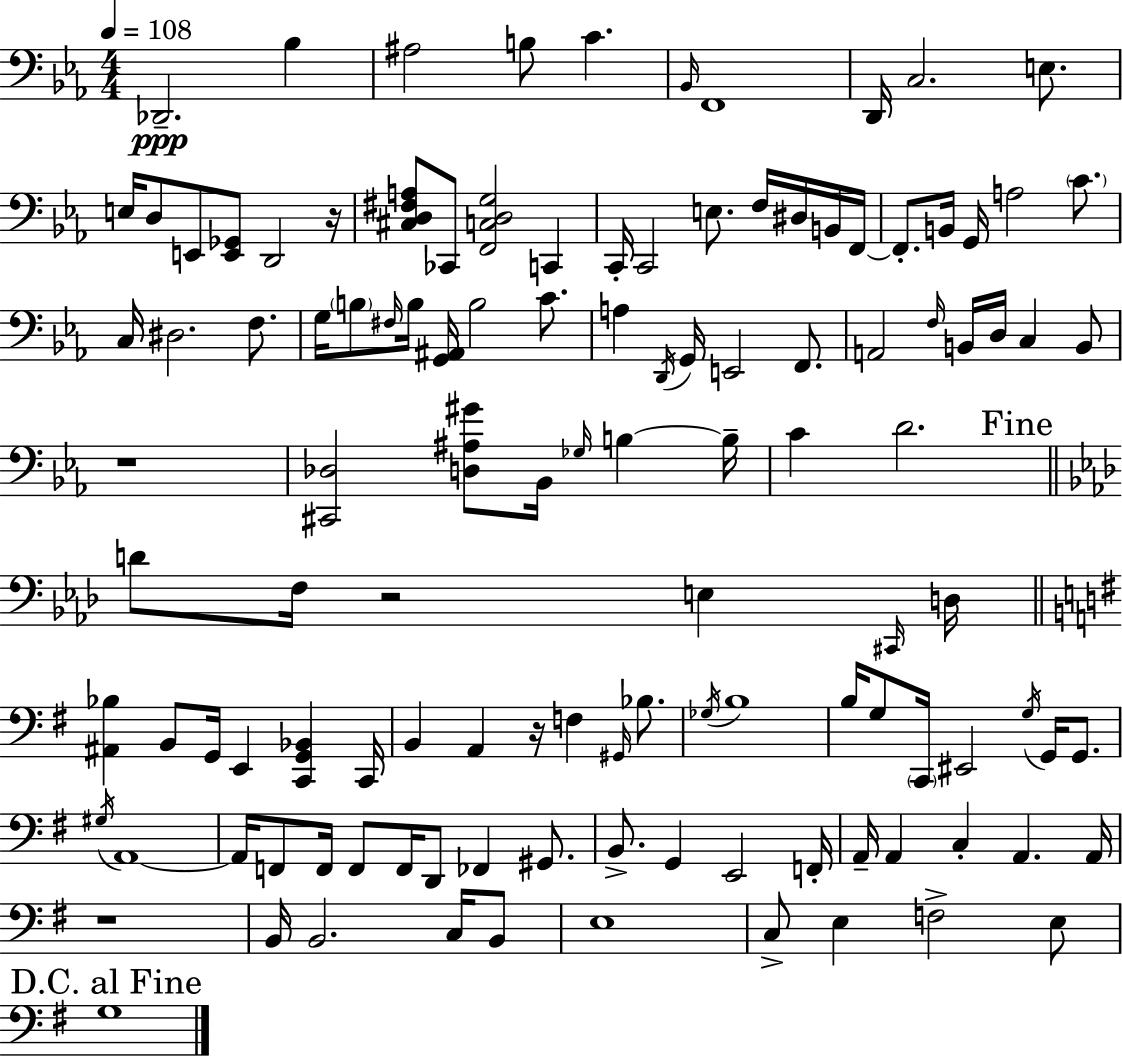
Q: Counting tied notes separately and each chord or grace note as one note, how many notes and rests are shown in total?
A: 119